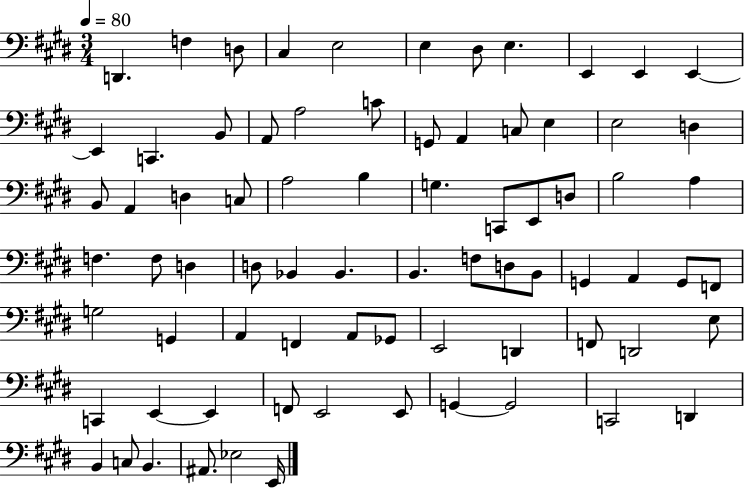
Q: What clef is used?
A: bass